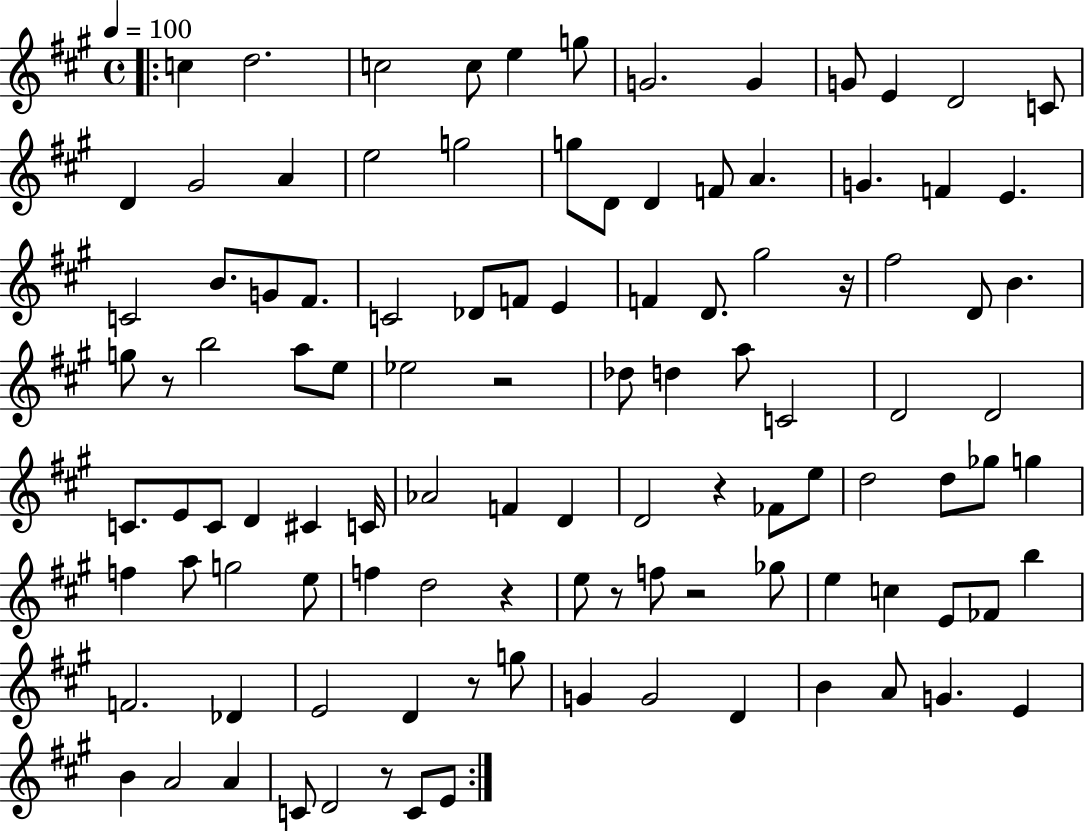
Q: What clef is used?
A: treble